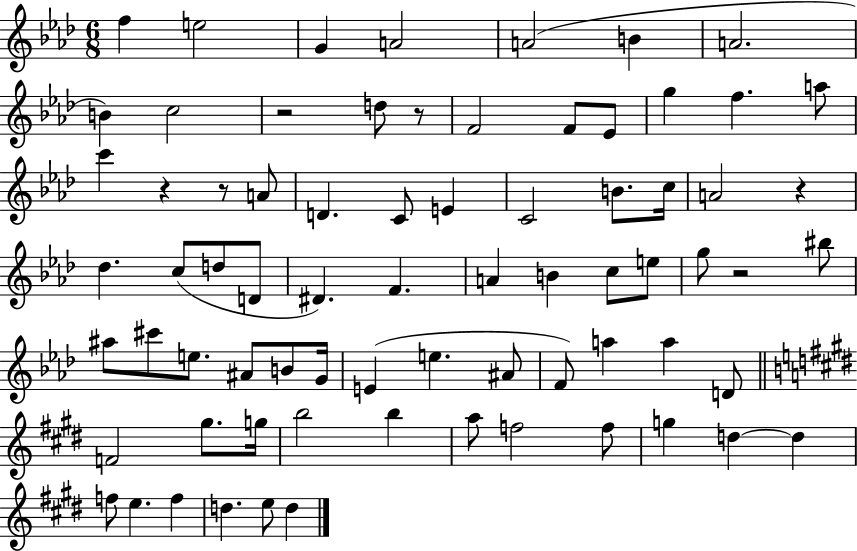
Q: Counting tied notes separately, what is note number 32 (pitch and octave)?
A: A4